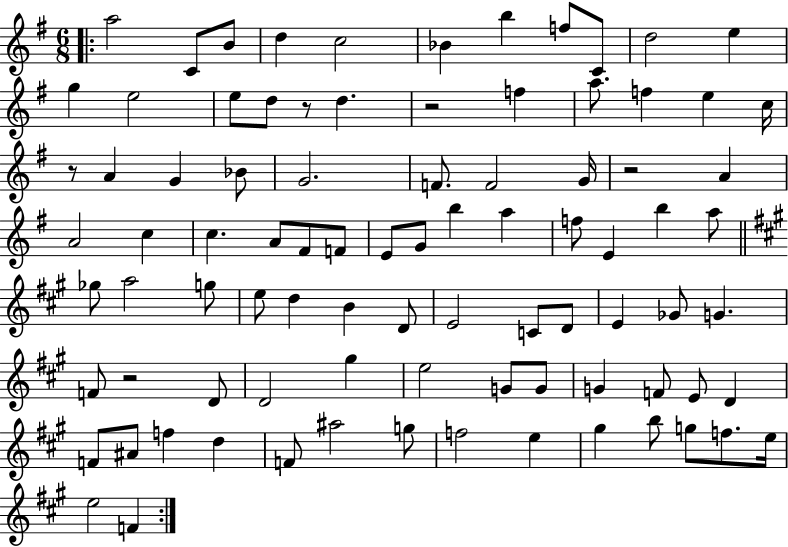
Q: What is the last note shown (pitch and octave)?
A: F4